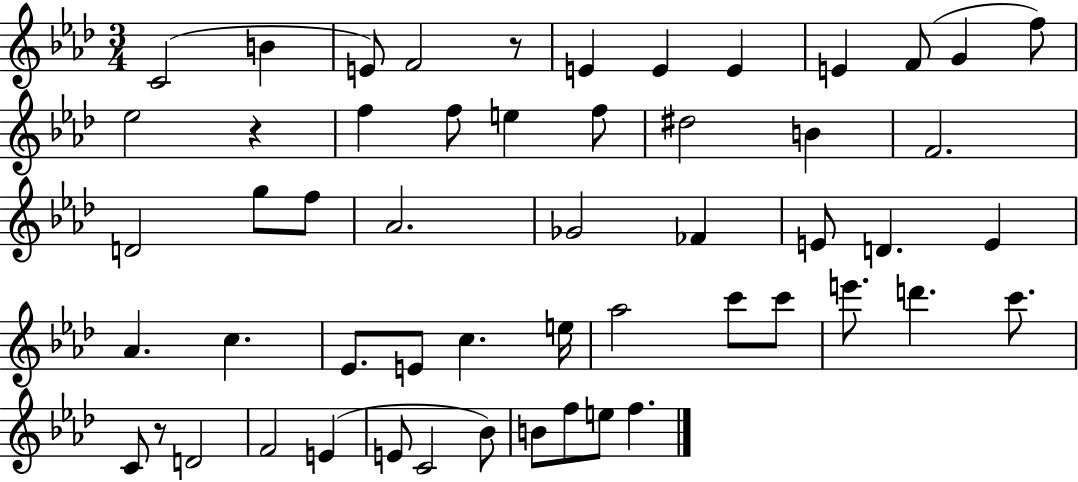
{
  \clef treble
  \numericTimeSignature
  \time 3/4
  \key aes \major
  c'2( b'4 | e'8) f'2 r8 | e'4 e'4 e'4 | e'4 f'8( g'4 f''8) | \break ees''2 r4 | f''4 f''8 e''4 f''8 | dis''2 b'4 | f'2. | \break d'2 g''8 f''8 | aes'2. | ges'2 fes'4 | e'8 d'4. e'4 | \break aes'4. c''4. | ees'8. e'8 c''4. e''16 | aes''2 c'''8 c'''8 | e'''8. d'''4. c'''8. | \break c'8 r8 d'2 | f'2 e'4( | e'8 c'2 bes'8) | b'8 f''8 e''8 f''4. | \break \bar "|."
}